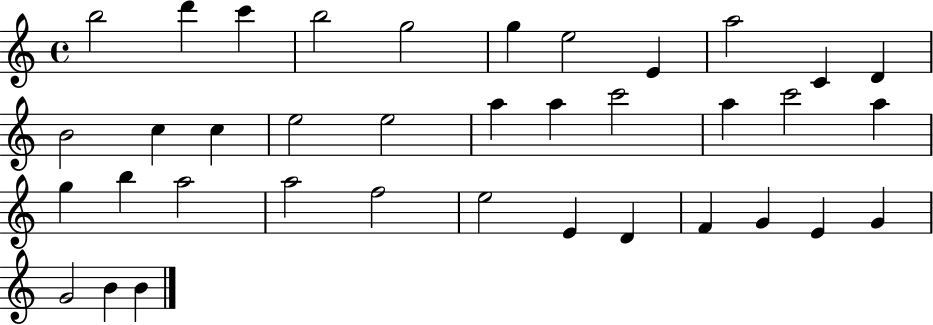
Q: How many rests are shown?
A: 0